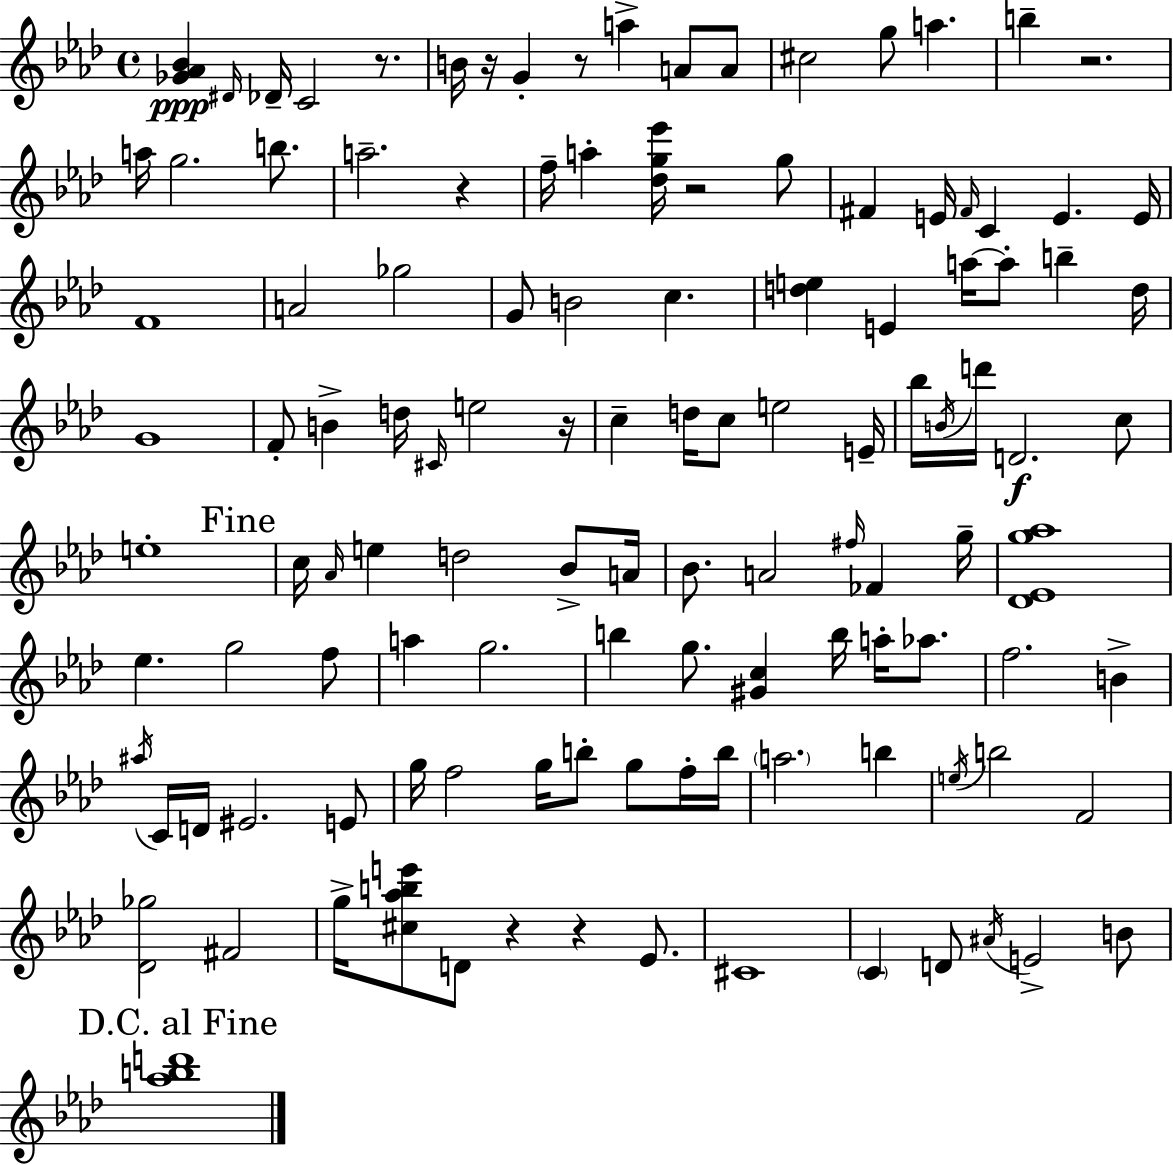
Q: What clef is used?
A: treble